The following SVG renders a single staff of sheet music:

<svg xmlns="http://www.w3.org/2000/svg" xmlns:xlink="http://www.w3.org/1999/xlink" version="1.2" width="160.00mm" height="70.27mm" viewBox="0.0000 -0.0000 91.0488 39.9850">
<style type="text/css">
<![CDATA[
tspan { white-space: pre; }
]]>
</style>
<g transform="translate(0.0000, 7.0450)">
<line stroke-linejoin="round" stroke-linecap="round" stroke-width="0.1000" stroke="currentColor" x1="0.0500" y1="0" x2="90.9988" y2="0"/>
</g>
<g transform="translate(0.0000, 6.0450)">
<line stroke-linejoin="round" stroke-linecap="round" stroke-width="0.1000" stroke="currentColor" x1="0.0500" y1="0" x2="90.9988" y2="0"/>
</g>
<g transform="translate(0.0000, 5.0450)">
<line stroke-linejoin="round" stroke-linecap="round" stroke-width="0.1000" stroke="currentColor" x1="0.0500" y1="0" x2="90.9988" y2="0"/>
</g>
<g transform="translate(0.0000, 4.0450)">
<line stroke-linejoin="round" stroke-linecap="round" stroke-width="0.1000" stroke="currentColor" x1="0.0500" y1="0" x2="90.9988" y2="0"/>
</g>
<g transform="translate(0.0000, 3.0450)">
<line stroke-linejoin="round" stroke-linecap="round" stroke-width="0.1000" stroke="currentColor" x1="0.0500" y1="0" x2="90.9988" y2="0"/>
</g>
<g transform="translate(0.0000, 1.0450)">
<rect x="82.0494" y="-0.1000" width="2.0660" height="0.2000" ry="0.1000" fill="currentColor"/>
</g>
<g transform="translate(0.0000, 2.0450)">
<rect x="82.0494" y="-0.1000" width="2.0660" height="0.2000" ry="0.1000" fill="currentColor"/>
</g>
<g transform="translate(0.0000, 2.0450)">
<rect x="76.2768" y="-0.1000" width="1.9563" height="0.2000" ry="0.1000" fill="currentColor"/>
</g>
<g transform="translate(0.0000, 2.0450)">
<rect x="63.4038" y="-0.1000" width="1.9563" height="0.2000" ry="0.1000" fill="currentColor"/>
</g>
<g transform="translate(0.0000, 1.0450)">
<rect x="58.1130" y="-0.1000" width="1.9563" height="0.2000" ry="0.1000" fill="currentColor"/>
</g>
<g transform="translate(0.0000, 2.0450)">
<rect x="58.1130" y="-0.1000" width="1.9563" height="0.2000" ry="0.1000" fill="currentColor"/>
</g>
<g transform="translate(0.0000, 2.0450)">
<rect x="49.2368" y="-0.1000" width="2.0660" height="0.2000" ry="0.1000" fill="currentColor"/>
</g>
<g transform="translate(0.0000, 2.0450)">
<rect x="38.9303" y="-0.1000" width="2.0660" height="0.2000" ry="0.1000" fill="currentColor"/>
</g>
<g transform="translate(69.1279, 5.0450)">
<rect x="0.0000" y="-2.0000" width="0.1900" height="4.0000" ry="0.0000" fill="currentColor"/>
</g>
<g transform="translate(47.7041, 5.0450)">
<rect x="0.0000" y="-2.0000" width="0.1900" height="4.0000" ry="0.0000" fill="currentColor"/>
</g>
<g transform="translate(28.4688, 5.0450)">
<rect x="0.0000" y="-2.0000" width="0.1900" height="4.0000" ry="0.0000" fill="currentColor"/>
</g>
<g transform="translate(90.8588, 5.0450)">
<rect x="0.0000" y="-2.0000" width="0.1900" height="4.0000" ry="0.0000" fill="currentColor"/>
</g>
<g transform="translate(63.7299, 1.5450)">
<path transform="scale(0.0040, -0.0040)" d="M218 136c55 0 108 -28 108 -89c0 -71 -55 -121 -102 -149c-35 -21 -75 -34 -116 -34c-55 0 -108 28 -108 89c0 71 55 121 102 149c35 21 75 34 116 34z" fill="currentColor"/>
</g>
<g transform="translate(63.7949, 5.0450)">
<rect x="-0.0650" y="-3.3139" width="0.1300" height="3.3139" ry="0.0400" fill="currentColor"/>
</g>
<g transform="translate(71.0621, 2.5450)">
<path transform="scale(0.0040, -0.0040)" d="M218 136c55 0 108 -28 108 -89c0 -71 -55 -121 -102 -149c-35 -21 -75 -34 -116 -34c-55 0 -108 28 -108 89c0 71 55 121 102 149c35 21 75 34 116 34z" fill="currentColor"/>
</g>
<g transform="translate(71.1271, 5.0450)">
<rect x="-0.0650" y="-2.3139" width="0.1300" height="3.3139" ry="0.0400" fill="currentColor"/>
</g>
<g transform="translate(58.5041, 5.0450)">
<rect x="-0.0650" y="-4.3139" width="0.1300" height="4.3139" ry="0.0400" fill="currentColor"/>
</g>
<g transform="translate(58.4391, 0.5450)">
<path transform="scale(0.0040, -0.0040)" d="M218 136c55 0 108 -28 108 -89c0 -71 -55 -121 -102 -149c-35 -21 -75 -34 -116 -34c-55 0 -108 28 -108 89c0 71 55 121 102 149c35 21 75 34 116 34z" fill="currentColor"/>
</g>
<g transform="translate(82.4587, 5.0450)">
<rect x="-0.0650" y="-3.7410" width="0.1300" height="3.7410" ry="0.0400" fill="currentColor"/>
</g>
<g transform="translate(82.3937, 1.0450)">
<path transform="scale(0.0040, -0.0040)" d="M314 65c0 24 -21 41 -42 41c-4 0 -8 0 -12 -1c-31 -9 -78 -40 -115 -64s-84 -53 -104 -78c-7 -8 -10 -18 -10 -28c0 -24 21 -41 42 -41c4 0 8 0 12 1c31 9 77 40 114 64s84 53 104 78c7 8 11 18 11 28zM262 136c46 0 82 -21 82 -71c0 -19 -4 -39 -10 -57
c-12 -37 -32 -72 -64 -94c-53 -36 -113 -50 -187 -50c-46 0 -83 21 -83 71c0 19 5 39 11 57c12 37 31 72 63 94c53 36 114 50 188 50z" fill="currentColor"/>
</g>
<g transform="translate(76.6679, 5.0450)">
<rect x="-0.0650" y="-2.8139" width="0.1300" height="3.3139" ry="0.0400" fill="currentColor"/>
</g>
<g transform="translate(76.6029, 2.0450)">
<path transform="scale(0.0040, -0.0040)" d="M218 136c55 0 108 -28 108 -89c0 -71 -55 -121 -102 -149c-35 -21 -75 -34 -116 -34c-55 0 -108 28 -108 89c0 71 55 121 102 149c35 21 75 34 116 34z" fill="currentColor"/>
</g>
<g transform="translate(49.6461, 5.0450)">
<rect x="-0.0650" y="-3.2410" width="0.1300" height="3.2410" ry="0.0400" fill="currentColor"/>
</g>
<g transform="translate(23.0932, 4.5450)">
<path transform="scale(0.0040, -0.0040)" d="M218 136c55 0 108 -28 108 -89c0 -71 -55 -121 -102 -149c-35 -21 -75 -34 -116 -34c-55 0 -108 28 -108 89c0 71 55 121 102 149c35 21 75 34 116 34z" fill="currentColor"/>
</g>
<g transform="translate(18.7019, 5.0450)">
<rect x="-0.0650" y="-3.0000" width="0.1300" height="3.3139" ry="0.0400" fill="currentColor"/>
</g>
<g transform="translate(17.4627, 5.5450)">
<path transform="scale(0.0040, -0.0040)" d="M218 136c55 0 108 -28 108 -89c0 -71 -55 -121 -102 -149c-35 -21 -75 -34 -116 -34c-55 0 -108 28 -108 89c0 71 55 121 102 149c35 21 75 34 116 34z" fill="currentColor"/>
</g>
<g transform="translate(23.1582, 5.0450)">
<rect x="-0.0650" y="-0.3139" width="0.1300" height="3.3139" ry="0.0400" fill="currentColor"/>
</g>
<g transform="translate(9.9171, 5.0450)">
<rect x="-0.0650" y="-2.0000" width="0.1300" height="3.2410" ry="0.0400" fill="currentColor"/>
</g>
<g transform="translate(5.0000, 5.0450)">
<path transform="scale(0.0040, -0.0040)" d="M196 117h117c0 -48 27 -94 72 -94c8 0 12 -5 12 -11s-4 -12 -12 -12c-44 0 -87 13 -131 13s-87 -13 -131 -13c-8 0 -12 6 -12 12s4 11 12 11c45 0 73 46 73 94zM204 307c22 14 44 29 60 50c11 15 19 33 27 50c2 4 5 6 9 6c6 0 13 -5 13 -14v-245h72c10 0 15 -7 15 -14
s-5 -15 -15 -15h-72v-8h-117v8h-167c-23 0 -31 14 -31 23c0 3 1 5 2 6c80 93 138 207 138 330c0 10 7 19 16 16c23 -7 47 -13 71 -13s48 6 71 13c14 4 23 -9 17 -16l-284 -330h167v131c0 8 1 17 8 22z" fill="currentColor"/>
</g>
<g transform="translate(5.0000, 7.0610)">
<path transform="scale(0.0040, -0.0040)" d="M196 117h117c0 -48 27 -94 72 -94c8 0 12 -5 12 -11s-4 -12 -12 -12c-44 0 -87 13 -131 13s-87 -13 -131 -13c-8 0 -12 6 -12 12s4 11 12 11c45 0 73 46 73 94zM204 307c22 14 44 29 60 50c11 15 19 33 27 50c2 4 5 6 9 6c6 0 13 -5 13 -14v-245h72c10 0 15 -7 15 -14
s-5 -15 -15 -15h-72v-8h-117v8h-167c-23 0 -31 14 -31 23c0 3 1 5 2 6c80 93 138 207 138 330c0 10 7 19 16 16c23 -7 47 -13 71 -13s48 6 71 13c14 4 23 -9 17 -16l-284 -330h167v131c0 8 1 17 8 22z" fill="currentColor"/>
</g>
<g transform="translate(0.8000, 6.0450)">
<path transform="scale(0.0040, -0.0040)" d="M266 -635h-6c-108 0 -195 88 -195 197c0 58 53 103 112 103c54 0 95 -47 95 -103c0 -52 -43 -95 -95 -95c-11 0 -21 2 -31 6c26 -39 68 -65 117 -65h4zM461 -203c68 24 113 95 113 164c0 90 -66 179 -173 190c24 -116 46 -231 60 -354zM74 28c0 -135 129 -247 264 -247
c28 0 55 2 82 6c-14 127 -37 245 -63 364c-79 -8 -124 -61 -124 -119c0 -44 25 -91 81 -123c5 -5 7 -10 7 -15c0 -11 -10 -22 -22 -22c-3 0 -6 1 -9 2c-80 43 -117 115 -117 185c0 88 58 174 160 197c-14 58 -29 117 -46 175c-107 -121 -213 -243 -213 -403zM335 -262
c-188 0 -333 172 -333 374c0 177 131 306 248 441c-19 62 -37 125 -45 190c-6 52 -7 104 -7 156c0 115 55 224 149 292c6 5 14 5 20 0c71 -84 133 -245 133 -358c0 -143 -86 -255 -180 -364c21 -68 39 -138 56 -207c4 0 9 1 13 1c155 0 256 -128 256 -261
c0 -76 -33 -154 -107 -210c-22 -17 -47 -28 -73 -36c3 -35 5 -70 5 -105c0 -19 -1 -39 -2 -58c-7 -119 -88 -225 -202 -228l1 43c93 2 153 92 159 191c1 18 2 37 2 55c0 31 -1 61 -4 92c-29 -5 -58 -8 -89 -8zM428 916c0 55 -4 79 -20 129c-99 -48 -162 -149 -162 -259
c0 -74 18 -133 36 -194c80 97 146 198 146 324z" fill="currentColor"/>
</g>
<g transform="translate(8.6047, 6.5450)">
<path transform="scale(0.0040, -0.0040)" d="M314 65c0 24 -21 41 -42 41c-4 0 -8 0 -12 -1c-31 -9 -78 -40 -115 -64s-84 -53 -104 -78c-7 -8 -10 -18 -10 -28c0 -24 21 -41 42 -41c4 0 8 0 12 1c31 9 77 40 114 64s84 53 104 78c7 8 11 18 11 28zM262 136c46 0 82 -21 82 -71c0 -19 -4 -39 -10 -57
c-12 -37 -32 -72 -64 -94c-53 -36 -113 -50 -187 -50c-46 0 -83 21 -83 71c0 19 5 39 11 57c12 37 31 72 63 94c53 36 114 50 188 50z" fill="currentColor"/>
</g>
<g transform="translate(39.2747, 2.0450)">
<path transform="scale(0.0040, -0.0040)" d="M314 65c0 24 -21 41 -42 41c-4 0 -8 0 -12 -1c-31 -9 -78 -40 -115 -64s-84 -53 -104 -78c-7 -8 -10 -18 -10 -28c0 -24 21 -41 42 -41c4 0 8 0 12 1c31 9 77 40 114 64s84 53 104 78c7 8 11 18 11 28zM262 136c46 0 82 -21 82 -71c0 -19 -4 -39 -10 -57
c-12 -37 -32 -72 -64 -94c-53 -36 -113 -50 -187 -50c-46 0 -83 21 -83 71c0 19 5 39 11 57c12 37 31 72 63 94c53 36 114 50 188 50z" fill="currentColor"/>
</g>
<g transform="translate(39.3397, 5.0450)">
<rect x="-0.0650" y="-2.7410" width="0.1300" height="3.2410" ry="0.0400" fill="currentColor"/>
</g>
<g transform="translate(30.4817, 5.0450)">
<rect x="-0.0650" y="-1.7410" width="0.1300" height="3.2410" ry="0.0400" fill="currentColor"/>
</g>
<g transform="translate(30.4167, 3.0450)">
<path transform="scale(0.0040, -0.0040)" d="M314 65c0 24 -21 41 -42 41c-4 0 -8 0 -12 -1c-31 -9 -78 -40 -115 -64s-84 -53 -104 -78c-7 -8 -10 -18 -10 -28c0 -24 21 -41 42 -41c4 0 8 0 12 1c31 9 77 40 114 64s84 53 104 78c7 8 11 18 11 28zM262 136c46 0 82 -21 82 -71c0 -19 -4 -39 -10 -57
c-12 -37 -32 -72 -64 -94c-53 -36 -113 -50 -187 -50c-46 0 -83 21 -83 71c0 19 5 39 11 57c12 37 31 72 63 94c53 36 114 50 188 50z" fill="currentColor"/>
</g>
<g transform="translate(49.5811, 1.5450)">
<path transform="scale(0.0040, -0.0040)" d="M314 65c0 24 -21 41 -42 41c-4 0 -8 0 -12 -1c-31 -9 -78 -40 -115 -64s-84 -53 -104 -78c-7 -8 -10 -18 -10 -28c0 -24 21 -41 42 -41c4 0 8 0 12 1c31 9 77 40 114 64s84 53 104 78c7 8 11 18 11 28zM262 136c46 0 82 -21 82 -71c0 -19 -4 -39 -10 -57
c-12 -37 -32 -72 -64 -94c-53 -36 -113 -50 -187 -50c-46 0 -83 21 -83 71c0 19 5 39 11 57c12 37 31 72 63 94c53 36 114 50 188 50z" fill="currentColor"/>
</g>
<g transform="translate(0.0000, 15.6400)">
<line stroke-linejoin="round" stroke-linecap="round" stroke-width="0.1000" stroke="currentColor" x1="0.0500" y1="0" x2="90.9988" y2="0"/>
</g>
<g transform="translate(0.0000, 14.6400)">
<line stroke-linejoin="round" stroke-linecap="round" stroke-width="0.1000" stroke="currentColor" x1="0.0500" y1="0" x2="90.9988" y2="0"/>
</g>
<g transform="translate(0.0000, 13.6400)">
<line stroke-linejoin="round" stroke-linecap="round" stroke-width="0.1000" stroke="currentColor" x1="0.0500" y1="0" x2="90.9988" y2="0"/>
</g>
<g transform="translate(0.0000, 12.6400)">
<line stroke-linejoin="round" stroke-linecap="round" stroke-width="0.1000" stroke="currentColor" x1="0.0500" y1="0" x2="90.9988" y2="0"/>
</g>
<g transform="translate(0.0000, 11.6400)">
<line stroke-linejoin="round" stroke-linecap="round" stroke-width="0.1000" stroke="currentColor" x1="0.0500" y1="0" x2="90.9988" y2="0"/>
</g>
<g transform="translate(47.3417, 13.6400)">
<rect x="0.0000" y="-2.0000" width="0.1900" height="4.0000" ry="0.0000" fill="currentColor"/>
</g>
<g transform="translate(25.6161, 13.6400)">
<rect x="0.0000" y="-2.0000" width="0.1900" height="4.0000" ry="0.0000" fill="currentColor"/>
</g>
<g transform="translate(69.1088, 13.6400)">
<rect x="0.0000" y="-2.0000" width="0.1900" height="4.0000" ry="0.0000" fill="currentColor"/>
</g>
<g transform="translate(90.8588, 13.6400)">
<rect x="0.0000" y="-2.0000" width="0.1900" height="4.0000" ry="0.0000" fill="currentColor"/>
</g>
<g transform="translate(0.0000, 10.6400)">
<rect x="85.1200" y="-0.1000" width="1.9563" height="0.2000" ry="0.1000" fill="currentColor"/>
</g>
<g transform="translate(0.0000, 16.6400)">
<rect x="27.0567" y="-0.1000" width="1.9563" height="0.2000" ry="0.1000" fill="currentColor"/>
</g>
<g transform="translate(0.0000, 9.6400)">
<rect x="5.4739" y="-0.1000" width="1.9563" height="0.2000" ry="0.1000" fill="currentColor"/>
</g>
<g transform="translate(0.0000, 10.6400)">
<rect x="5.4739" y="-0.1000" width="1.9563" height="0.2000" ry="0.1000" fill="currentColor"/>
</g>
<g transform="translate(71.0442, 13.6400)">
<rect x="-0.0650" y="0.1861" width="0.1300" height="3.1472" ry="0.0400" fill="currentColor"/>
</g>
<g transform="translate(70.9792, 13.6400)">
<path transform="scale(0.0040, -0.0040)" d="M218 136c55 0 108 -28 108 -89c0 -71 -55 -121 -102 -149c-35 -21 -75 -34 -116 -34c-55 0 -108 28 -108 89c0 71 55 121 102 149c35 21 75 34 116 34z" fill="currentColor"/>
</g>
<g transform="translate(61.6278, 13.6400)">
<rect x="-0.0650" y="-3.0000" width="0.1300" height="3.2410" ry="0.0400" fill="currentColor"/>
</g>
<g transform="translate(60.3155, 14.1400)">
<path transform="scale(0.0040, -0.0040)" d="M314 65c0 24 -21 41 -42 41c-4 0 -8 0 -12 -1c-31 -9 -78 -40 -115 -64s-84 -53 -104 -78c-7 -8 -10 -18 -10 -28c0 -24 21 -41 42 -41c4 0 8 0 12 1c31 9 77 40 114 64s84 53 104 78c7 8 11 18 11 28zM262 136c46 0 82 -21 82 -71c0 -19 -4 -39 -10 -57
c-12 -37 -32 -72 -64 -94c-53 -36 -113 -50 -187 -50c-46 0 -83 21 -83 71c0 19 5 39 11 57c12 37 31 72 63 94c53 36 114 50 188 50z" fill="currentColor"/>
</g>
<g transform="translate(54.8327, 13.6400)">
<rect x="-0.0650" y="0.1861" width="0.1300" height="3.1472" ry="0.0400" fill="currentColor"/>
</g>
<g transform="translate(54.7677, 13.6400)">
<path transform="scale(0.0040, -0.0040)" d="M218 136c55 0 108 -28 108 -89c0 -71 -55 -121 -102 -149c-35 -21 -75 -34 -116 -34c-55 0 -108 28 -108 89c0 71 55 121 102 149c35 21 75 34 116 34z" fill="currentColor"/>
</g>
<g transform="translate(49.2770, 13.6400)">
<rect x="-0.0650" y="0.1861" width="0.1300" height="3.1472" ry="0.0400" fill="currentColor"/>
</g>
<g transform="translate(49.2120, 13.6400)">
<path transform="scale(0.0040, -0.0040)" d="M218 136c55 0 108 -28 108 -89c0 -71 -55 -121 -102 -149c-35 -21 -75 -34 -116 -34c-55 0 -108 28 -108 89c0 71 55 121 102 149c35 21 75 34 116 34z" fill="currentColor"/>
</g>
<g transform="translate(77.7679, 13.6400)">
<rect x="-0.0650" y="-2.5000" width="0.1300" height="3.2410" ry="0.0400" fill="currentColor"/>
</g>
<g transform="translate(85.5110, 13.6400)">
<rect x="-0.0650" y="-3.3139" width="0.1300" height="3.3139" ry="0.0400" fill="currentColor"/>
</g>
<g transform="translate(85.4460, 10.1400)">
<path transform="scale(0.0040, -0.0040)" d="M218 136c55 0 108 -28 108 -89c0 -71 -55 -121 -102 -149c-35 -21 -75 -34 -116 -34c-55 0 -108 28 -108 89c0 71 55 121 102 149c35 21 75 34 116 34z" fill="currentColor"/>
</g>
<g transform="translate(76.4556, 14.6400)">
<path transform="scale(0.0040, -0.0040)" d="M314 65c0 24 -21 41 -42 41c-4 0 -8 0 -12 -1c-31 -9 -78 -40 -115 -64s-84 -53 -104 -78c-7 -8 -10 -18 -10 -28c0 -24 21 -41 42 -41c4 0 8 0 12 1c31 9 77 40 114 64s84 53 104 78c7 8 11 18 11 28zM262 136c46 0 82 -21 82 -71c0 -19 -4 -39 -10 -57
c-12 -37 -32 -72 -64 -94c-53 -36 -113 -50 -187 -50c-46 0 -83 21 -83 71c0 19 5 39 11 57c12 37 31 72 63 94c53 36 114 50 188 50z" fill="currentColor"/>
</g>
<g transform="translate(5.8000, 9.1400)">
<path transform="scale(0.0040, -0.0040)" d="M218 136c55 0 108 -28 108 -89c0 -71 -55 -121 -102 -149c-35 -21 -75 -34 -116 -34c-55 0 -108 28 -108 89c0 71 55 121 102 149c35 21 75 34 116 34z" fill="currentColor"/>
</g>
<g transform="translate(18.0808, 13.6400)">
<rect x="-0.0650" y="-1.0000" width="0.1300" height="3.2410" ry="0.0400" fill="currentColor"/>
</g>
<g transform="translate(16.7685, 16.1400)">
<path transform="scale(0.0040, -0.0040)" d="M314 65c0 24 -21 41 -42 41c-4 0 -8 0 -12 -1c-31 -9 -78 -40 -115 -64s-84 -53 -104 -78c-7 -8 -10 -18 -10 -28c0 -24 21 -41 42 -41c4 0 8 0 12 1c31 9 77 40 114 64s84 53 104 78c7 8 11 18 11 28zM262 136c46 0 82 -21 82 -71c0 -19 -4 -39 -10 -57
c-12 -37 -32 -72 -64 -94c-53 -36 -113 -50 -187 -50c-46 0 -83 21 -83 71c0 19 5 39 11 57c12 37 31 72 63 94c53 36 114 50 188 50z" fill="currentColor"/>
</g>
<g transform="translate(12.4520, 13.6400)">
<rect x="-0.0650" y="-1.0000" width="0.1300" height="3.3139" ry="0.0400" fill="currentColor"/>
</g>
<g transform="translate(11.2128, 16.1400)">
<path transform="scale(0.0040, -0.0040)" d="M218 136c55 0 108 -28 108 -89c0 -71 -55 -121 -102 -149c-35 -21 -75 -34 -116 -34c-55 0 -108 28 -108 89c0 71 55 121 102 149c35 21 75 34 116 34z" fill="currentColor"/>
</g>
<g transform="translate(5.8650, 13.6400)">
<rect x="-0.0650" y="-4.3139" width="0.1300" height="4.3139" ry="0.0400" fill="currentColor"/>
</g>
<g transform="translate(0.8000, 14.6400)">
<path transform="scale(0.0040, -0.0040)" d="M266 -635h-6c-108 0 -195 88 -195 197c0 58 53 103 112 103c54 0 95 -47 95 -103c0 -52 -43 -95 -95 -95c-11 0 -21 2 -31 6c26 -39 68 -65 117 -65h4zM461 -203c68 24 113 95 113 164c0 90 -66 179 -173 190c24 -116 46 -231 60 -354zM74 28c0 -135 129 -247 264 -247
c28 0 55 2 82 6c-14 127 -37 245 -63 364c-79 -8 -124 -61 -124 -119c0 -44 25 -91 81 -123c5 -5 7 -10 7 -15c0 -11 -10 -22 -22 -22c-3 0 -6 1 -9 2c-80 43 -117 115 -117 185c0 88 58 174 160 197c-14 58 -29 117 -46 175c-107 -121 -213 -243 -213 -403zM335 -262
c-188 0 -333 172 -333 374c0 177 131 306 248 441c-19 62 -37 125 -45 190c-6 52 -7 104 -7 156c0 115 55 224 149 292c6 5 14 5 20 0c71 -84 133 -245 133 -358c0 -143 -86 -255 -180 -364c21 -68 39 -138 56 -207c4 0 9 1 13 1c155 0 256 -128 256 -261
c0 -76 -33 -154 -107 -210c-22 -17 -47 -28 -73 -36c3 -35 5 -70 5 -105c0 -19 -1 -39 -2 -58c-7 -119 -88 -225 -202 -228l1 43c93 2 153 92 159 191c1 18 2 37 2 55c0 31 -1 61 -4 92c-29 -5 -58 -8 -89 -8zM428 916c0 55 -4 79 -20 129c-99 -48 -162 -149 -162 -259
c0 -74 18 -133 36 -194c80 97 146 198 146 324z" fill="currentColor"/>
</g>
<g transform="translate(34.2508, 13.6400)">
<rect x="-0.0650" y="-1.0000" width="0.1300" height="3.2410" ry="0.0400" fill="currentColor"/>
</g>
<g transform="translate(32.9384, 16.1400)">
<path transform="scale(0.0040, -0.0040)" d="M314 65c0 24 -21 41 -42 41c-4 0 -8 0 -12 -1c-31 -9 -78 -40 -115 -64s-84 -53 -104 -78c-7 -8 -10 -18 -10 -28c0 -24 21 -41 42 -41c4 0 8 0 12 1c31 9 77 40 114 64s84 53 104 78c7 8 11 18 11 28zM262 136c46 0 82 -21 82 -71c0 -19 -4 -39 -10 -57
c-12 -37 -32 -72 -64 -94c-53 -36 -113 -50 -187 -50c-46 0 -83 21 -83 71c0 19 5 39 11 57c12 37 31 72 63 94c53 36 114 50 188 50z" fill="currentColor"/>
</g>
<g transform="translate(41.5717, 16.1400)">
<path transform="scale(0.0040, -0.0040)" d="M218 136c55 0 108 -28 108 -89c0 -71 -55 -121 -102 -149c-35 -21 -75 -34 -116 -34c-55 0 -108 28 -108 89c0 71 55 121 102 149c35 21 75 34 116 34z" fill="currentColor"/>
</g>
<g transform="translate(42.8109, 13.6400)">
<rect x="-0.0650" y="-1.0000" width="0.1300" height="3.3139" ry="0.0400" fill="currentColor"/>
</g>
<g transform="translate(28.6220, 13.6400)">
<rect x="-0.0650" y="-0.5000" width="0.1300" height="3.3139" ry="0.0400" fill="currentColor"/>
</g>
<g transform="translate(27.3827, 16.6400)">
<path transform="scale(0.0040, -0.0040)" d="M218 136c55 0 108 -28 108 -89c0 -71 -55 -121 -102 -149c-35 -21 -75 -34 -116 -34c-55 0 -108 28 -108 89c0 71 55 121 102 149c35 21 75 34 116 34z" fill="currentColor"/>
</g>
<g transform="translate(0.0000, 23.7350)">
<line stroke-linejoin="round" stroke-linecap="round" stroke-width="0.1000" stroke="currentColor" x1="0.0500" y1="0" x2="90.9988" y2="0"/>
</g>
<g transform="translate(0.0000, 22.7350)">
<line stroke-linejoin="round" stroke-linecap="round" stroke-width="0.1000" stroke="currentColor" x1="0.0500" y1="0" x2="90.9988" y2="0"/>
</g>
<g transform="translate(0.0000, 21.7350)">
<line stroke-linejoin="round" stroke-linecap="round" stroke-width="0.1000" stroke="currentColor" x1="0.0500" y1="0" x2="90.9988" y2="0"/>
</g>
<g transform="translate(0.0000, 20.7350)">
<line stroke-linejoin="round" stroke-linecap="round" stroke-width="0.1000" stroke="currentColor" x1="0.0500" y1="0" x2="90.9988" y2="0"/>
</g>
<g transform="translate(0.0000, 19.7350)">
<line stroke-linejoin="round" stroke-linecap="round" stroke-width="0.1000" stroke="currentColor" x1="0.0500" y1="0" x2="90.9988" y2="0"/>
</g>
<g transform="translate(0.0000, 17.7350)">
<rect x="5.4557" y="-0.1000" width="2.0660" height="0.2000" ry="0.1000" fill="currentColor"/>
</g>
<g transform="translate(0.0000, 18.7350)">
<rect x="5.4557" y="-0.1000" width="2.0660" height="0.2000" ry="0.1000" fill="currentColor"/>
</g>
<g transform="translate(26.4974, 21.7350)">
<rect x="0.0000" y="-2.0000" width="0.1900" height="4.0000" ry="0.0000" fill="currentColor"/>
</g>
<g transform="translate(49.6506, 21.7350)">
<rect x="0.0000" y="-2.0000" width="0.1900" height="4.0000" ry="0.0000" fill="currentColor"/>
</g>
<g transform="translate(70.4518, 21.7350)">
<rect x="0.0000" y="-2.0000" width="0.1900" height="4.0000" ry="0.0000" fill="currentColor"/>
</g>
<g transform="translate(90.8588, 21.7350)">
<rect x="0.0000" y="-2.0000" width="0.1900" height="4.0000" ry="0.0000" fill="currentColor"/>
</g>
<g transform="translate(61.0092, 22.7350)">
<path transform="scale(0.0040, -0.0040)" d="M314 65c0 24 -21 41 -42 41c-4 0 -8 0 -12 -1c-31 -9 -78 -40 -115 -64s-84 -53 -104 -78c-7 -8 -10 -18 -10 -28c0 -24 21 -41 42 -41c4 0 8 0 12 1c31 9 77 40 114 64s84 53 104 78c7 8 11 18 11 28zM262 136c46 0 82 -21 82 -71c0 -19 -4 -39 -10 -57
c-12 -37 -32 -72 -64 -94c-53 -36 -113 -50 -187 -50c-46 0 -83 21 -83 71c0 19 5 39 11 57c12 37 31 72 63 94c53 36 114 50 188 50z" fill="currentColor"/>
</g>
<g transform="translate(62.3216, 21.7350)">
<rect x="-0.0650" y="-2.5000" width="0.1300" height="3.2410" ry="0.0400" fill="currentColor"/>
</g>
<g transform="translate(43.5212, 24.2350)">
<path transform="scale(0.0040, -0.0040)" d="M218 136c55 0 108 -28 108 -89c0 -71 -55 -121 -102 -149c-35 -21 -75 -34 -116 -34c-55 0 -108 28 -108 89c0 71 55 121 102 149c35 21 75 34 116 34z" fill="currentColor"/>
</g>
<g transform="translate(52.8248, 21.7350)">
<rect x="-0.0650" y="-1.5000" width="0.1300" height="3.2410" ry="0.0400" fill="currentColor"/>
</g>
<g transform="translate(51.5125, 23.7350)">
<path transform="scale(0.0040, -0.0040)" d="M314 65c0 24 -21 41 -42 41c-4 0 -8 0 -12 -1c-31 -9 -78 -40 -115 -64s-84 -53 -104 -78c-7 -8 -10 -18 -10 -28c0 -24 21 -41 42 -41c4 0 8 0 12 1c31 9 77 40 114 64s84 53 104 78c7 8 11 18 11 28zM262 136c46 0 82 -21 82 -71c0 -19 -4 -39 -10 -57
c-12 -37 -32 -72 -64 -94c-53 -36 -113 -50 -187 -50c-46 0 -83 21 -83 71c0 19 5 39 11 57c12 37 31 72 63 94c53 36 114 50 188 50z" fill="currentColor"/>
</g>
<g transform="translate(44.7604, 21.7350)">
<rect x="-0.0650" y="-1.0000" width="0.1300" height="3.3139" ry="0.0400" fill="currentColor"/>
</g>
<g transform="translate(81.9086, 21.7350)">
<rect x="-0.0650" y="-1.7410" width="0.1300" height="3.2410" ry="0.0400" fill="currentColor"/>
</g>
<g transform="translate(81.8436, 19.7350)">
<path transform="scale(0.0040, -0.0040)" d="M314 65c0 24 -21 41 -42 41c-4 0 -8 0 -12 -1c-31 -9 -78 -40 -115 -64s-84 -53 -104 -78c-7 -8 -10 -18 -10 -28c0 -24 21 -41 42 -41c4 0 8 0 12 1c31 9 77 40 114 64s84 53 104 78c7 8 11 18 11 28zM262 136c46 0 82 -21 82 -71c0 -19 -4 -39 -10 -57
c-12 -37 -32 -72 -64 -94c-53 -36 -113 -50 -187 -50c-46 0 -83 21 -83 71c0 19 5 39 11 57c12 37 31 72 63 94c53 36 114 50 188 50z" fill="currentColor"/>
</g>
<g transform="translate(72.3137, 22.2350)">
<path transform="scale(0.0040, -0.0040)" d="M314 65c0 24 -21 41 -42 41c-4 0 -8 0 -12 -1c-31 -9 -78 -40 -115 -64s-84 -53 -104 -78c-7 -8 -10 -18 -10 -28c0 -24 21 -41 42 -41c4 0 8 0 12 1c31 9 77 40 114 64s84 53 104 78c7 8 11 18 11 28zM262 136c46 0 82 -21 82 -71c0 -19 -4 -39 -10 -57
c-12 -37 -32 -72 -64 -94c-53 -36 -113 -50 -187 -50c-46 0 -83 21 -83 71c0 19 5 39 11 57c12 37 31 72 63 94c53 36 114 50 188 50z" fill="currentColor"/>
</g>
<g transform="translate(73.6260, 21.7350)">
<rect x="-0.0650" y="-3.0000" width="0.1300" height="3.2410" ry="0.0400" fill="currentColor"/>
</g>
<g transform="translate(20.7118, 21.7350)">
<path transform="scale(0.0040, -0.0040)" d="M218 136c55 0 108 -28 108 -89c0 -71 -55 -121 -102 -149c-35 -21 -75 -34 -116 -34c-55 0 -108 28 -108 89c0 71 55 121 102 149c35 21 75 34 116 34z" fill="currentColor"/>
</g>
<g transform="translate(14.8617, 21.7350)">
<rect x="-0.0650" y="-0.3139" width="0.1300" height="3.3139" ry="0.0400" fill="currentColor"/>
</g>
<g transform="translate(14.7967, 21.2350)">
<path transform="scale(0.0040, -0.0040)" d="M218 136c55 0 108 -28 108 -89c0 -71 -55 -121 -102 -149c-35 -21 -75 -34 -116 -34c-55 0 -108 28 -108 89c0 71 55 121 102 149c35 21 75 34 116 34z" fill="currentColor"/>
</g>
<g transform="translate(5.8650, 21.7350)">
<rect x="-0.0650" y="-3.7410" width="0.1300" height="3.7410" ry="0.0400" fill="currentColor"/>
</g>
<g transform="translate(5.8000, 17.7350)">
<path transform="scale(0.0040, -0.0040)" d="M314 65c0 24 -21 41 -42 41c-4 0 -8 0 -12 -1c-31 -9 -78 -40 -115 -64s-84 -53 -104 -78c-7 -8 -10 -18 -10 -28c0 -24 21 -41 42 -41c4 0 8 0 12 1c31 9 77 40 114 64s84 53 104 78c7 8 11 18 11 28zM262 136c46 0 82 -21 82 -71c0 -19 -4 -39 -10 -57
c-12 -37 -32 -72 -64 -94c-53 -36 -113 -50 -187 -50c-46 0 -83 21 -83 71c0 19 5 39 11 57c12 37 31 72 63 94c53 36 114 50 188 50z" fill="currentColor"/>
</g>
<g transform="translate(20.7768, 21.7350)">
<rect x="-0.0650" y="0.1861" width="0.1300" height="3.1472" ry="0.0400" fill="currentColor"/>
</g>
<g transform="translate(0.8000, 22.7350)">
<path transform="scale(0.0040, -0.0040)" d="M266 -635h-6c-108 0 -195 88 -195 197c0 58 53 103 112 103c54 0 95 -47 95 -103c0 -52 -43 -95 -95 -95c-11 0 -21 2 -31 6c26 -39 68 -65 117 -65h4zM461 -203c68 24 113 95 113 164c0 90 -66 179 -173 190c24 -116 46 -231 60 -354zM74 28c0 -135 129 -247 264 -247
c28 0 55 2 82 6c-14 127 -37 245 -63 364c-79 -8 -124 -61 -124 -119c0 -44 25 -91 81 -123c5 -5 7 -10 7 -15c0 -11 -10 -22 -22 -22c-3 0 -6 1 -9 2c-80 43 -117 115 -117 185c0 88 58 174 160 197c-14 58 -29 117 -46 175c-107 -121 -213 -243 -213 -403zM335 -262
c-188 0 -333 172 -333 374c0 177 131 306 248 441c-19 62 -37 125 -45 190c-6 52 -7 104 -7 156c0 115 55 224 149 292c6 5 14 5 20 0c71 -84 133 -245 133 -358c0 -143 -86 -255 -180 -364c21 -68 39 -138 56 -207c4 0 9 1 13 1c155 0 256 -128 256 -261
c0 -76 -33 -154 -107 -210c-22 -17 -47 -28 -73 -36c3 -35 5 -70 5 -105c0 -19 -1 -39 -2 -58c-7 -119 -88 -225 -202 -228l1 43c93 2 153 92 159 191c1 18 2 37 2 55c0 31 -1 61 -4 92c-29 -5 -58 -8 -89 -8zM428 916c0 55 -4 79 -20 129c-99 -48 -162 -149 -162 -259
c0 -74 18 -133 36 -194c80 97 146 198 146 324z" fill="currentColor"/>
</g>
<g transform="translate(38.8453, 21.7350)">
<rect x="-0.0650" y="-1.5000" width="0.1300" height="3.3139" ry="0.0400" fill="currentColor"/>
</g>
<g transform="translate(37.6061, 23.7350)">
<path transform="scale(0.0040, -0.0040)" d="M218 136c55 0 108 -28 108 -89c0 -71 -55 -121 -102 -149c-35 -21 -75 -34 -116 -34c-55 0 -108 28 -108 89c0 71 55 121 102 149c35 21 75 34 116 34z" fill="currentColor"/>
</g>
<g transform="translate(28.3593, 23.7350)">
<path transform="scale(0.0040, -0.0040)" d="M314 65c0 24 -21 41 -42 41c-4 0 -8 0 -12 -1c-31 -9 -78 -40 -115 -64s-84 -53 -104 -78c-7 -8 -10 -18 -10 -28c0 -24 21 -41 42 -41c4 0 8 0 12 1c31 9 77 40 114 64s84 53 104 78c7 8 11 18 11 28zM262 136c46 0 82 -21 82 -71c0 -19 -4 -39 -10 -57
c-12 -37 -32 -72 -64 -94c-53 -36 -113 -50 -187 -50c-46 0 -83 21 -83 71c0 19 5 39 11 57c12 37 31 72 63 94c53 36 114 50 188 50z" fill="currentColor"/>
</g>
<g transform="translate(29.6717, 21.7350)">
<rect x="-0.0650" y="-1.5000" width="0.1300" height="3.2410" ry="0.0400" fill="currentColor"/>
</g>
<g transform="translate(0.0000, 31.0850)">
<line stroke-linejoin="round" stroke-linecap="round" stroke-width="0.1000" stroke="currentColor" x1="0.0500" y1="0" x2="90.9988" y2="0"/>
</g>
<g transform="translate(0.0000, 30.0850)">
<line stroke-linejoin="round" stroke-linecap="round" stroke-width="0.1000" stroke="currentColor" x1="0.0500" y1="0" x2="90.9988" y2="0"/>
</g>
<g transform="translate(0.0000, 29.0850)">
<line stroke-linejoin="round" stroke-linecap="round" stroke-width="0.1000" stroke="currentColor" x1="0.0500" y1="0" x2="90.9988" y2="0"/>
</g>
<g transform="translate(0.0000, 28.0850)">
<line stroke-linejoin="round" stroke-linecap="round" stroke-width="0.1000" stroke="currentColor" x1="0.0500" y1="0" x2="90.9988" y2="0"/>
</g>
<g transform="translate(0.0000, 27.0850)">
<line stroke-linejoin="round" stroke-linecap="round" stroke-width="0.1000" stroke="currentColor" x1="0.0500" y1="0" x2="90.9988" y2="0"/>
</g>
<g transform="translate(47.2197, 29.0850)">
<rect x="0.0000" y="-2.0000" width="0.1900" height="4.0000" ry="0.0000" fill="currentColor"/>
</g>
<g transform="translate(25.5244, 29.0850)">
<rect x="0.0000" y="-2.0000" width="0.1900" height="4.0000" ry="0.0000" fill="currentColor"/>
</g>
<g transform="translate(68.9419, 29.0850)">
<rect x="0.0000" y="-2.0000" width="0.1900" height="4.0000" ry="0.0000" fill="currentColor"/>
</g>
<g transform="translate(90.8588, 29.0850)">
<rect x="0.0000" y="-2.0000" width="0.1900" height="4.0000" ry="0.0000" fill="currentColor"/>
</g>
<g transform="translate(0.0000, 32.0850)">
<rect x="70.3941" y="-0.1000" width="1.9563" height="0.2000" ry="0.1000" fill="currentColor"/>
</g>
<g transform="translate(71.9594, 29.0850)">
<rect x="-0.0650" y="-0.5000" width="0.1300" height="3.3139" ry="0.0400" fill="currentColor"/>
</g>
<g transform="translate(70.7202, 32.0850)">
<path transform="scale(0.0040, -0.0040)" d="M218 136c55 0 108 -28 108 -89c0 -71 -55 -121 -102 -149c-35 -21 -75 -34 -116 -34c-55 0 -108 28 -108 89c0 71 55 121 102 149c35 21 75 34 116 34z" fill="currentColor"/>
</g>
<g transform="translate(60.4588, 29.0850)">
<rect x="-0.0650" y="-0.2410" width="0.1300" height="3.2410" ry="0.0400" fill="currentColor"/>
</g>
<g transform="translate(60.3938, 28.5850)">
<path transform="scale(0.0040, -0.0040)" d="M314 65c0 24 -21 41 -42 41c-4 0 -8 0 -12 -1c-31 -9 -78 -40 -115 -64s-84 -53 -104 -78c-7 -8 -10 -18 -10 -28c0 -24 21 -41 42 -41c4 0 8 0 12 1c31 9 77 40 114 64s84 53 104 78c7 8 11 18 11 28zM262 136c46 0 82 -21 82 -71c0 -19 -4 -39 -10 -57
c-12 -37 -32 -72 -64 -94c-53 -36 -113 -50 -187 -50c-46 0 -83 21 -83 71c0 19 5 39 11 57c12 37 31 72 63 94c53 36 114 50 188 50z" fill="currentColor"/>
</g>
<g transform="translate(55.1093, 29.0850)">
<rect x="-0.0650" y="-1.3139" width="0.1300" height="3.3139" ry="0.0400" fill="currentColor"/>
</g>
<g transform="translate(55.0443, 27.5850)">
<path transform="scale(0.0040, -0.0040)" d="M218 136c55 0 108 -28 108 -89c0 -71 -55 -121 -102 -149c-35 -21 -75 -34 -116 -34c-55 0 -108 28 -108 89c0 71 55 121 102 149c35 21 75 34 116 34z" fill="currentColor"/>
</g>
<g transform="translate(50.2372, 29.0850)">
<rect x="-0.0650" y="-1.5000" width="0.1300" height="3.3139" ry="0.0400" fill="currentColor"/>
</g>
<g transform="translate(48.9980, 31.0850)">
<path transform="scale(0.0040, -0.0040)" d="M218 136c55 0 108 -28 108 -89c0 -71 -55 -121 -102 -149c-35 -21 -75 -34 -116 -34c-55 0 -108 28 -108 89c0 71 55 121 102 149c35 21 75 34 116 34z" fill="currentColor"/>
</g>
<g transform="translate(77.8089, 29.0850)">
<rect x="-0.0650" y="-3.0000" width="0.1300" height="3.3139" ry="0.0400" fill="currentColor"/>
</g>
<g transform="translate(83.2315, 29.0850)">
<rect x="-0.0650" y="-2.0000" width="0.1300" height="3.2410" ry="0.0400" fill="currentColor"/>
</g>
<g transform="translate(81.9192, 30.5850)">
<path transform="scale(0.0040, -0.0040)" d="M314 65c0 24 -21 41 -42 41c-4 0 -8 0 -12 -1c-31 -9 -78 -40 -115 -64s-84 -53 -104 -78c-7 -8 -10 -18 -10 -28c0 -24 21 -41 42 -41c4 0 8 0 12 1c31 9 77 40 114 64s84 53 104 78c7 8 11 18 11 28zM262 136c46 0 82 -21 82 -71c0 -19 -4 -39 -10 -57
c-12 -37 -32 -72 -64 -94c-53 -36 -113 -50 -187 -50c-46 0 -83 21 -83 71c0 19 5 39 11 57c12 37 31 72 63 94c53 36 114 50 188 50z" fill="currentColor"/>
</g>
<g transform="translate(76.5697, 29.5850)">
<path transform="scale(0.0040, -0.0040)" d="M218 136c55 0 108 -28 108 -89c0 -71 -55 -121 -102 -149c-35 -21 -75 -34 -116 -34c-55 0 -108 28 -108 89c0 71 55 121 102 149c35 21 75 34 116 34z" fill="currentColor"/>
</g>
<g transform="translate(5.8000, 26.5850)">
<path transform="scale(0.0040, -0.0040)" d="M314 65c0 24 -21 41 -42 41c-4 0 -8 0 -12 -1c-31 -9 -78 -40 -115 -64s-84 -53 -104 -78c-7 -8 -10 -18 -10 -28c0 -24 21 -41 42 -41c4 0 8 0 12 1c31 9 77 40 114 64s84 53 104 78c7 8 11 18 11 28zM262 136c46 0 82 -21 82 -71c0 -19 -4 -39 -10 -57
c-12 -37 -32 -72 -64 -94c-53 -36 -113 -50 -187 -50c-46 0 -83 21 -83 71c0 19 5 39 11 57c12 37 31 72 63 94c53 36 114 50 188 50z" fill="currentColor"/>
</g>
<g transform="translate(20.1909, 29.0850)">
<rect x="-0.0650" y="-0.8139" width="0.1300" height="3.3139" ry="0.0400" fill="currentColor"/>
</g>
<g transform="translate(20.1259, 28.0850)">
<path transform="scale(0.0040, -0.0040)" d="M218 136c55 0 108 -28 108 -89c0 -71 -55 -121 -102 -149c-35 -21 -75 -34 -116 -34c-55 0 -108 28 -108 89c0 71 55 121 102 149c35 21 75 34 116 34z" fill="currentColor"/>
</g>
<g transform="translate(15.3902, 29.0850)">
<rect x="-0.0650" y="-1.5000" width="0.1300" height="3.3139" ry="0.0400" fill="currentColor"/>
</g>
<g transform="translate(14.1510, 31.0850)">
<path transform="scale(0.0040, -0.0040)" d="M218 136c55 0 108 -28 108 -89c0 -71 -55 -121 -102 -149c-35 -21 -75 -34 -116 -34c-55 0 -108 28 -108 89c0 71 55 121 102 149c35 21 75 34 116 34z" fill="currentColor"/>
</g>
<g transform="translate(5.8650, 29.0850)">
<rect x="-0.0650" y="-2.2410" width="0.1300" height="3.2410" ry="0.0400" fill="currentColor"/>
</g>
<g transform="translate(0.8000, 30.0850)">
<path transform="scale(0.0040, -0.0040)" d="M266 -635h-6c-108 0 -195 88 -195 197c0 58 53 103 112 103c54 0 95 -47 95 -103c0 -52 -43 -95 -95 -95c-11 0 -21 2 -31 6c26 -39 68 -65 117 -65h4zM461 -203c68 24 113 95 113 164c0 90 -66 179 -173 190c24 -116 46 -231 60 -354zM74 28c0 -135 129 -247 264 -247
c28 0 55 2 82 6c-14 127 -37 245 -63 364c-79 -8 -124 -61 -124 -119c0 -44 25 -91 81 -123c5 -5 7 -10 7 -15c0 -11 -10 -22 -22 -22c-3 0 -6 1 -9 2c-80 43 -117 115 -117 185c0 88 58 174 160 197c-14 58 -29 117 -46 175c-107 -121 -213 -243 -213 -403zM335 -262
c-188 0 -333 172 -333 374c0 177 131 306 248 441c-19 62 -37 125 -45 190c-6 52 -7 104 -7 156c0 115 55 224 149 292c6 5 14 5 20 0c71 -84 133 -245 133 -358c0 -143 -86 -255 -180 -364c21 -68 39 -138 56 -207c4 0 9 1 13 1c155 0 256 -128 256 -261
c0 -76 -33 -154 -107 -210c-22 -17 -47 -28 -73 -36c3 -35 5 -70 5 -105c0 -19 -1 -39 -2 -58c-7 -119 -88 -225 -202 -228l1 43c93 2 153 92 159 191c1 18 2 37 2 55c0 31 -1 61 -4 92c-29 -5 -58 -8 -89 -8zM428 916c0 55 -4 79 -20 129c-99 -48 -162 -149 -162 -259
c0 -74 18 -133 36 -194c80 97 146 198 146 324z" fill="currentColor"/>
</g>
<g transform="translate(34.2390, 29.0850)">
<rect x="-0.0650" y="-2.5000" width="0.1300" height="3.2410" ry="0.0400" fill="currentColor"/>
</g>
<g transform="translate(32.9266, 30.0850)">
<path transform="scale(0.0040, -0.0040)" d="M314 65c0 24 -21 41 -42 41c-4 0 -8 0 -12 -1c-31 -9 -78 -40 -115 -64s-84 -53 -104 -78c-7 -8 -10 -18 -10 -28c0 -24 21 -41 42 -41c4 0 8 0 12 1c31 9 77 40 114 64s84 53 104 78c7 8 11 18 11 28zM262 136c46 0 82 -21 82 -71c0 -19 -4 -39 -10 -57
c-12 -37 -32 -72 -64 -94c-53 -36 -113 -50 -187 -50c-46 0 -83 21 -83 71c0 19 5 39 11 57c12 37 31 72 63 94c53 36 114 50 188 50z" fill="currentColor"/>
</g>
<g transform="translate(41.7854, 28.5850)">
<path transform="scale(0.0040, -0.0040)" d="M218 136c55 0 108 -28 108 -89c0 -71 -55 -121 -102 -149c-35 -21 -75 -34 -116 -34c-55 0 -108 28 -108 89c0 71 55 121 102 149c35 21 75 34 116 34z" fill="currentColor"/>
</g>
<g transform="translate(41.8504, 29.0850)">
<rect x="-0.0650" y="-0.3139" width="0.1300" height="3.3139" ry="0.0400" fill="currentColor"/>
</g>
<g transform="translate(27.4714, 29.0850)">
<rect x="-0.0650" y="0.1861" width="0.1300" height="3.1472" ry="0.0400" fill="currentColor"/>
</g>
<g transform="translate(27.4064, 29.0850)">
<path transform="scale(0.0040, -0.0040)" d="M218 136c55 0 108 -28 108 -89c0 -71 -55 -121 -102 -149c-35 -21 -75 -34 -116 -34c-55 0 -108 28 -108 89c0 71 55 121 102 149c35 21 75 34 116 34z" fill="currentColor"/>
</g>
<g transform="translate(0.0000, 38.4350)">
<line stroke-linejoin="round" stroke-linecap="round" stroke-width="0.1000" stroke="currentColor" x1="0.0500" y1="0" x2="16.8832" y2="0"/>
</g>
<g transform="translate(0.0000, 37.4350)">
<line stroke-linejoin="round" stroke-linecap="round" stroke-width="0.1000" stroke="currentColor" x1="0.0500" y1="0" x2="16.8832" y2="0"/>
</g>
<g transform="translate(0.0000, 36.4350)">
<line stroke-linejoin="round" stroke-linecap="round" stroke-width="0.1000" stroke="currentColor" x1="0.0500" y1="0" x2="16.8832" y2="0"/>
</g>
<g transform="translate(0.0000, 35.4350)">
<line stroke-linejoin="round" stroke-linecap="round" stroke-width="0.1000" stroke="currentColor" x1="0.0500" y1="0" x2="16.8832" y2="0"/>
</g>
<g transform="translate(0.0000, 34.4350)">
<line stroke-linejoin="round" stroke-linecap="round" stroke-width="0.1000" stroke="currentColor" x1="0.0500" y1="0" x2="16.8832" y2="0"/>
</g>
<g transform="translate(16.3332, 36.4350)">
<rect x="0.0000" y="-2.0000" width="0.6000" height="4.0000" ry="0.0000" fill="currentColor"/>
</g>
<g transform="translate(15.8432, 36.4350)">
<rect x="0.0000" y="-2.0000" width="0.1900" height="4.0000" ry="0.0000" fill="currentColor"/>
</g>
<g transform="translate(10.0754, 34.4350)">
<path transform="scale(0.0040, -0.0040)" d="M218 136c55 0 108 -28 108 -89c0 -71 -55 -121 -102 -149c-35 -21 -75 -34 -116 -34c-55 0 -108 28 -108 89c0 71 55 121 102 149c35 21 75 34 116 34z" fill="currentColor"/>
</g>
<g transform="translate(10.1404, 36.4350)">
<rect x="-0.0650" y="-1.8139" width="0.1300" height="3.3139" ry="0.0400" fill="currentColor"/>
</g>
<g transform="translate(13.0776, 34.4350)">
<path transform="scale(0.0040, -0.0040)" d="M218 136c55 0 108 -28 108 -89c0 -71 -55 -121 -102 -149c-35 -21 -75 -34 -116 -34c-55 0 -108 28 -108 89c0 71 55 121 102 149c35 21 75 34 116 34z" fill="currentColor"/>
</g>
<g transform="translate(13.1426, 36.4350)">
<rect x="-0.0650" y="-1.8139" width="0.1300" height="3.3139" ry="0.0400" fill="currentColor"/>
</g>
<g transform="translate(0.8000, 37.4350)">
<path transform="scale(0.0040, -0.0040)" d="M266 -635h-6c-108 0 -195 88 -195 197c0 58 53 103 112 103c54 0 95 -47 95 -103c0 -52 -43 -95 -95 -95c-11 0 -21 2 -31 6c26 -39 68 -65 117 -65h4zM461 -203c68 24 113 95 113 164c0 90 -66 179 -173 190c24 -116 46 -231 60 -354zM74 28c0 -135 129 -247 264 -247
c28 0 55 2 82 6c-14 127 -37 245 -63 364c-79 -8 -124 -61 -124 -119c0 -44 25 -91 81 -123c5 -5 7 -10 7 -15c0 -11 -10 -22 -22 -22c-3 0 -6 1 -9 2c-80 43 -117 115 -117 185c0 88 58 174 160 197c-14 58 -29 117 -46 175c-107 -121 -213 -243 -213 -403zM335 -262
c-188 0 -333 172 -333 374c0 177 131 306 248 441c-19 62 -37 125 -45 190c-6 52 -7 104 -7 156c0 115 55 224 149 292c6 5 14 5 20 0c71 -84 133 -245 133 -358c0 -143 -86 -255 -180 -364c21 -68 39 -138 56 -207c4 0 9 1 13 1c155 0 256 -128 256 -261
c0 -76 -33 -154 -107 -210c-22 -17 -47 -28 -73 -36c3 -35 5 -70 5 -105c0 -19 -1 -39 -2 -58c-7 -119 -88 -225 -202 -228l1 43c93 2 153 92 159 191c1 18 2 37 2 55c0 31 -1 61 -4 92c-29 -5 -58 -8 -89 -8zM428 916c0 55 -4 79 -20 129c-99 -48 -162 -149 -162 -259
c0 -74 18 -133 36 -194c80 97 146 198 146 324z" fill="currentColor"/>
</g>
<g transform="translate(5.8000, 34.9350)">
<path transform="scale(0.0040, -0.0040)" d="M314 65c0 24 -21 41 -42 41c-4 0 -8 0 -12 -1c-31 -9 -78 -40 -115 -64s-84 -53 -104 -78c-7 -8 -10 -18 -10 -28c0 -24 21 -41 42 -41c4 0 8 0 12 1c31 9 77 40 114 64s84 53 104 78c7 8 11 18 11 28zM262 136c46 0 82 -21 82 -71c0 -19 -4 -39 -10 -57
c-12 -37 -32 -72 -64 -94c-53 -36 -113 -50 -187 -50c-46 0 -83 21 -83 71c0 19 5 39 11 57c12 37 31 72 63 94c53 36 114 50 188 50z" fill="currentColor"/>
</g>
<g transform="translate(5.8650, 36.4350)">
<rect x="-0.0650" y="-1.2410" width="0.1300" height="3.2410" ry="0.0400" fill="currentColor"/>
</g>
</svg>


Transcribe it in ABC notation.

X:1
T:
M:4/4
L:1/8
K:C
F4 A2 c2 | f4 a4 | b4 d'2 b2 | g2 a2 c'4 |
d'2 D2 D4 | C2 D4 D2 | B2 B2 A4 | B2 G4 b2 |
c'4 c2 B2 | E4 E2 D2 | E4 G4 | A4 f4 |
g4 E2 d2 | B2 G4 c2 | E2 e2 c4 | C2 A2 F4 |
e4 f2 f2 |]